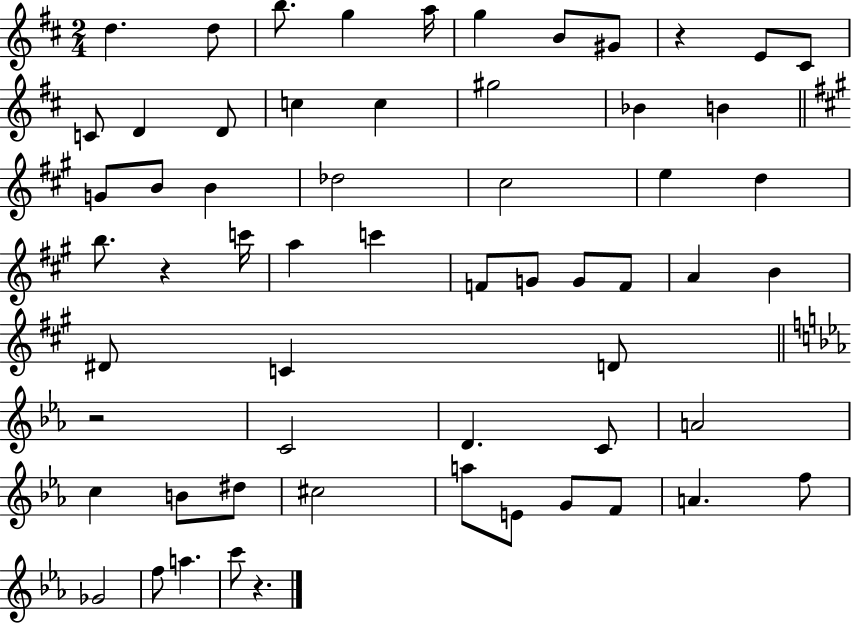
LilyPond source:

{
  \clef treble
  \numericTimeSignature
  \time 2/4
  \key d \major
  d''4. d''8 | b''8. g''4 a''16 | g''4 b'8 gis'8 | r4 e'8 cis'8 | \break c'8 d'4 d'8 | c''4 c''4 | gis''2 | bes'4 b'4 | \break \bar "||" \break \key a \major g'8 b'8 b'4 | des''2 | cis''2 | e''4 d''4 | \break b''8. r4 c'''16 | a''4 c'''4 | f'8 g'8 g'8 f'8 | a'4 b'4 | \break dis'8 c'4 d'8 | \bar "||" \break \key c \minor r2 | c'2 | d'4. c'8 | a'2 | \break c''4 b'8 dis''8 | cis''2 | a''8 e'8 g'8 f'8 | a'4. f''8 | \break ges'2 | f''8 a''4. | c'''8 r4. | \bar "|."
}